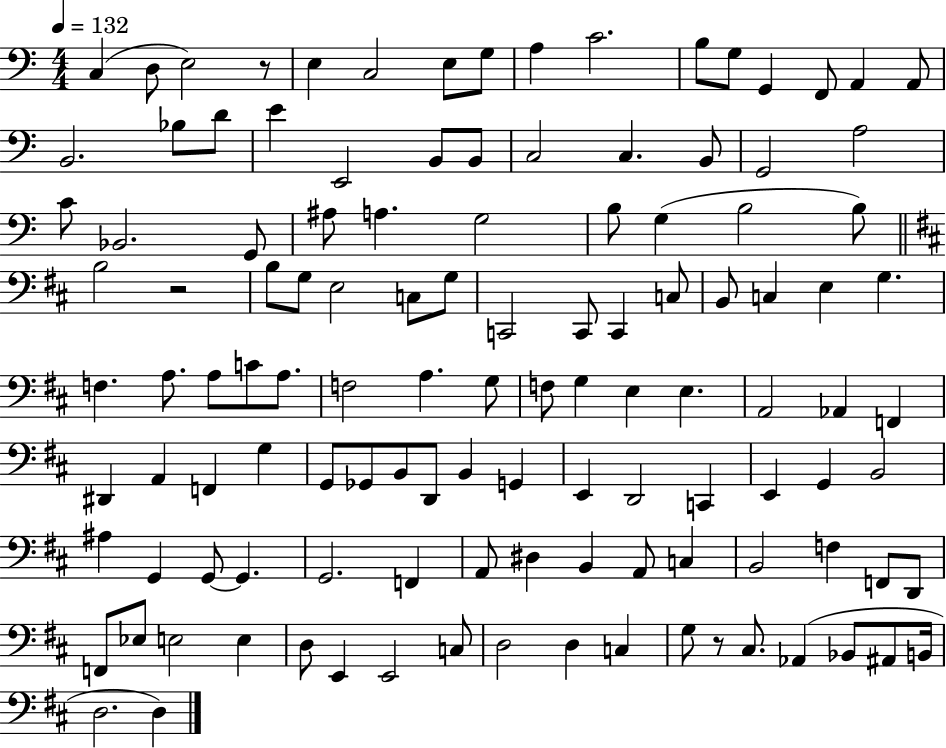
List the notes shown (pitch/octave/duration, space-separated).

C3/q D3/e E3/h R/e E3/q C3/h E3/e G3/e A3/q C4/h. B3/e G3/e G2/q F2/e A2/q A2/e B2/h. Bb3/e D4/e E4/q E2/h B2/e B2/e C3/h C3/q. B2/e G2/h A3/h C4/e Bb2/h. G2/e A#3/e A3/q. G3/h B3/e G3/q B3/h B3/e B3/h R/h B3/e G3/e E3/h C3/e G3/e C2/h C2/e C2/q C3/e B2/e C3/q E3/q G3/q. F3/q. A3/e. A3/e C4/e A3/e. F3/h A3/q. G3/e F3/e G3/q E3/q E3/q. A2/h Ab2/q F2/q D#2/q A2/q F2/q G3/q G2/e Gb2/e B2/e D2/e B2/q G2/q E2/q D2/h C2/q E2/q G2/q B2/h A#3/q G2/q G2/e G2/q. G2/h. F2/q A2/e D#3/q B2/q A2/e C3/q B2/h F3/q F2/e D2/e F2/e Eb3/e E3/h E3/q D3/e E2/q E2/h C3/e D3/h D3/q C3/q G3/e R/e C#3/e. Ab2/q Bb2/e A#2/e B2/s D3/h. D3/q